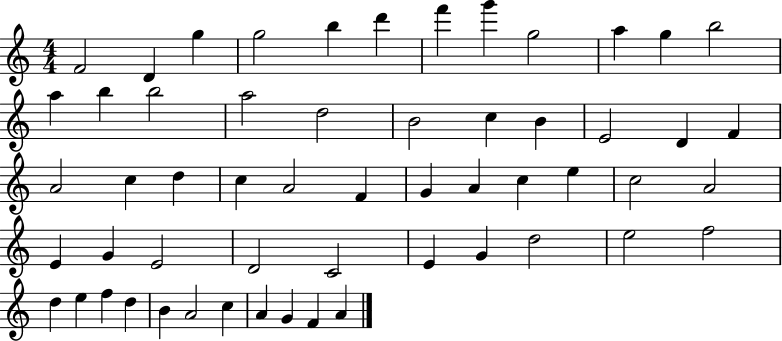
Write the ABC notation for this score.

X:1
T:
M:4/4
L:1/8
K:C
F4 D2 g2 | g4 b2 d'2 | f'2 g'2 g4 | a2 g2 b4 |
a2 b2 b4 | a4 d4 | B4 c2 B2 | E4 D2 F2 |
A4 c2 d2 | c2 A4 F2 | G2 A2 c2 e2 | c4 A4 |
E2 G2 E4 | D4 C4 | E2 G2 d4 | e4 f4 |
d2 e2 f2 d2 | B2 A4 c2 | A2 G2 F2 A2 |]